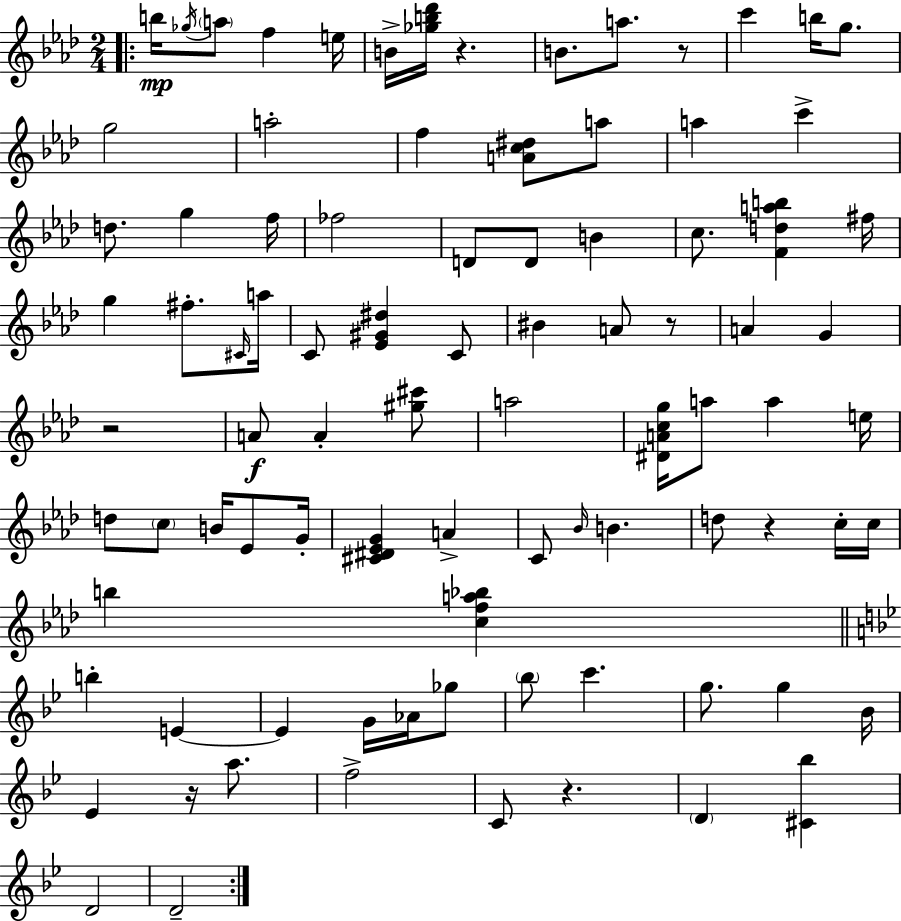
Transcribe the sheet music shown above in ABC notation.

X:1
T:
M:2/4
L:1/8
K:Ab
|: !mp!=b/2 {/_g/2} =a f2 =e/2 | !accent!=B/2 [_g=bd']/2 z3 | =B3/2 =a3/2 z | c'2 =b/2 g3/2 |
g4 | .=a4 | f2 [=Ac^d] =a | =a2 !accent!c'2 |
=d3/2 g2 f/2 | _f4 | =D =D =B2 | c3/2 [F=d=a=b]2 ^f/2 |
g2 .^f3/2 {^C/2} =a/2 | C [E^G^d]2 C | ^B2 =A z | =A2 G2 |
z4 | !f!=A .=A2 [^g^c'] | =a4 | [^D=Acg]/2 =a =a2 =e/2 |
=d c =B/2 E .G/2 | [^C^DEG]2 !accent!=A2 | C {B/2} =B3 | =d z2 .c/2 c/2 |
=b2 [cf=a_b]2 ||
K:Bb
.=b2 =E2- | =E2 G/2 _A/2 _g | b c'3 | g3/2 g2 B/2 |
E2 z/2 a3/2 | !accent!f4 | C z3 | D2 [^Cb]2 |
D4 | !tenuto!D4 :|